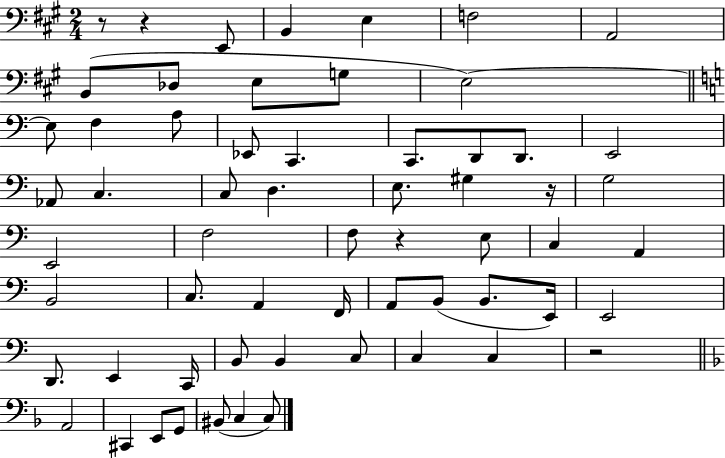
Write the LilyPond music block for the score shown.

{
  \clef bass
  \numericTimeSignature
  \time 2/4
  \key a \major
  r8 r4 e,8 | b,4 e4 | f2 | a,2 | \break b,8( des8 e8 g8 | e2~) | \bar "||" \break \key c \major e8 f4 a8 | ees,8 c,4. | c,8. d,8 d,8. | e,2 | \break aes,8 c4. | c8 d4. | e8. gis4 r16 | g2 | \break e,2 | f2 | f8 r4 e8 | c4 a,4 | \break b,2 | c8. a,4 f,16 | a,8 b,8( b,8. e,16) | e,2 | \break d,8. e,4 c,16 | b,8 b,4 c8 | c4 c4 | r2 | \break \bar "||" \break \key d \minor a,2 | cis,4 e,8 g,8 | bis,8( c4 c8) | \bar "|."
}